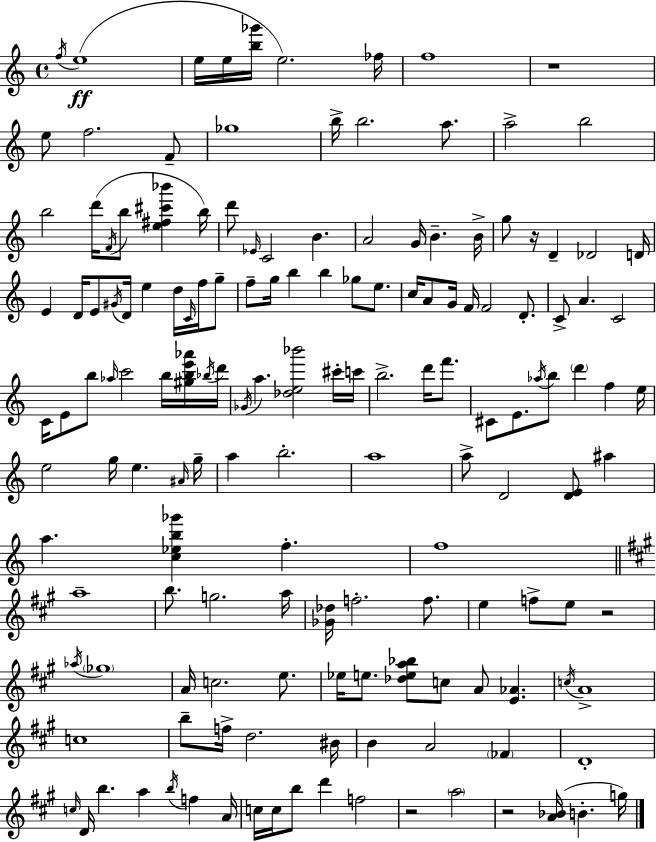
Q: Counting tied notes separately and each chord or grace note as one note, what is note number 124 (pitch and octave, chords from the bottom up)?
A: C5